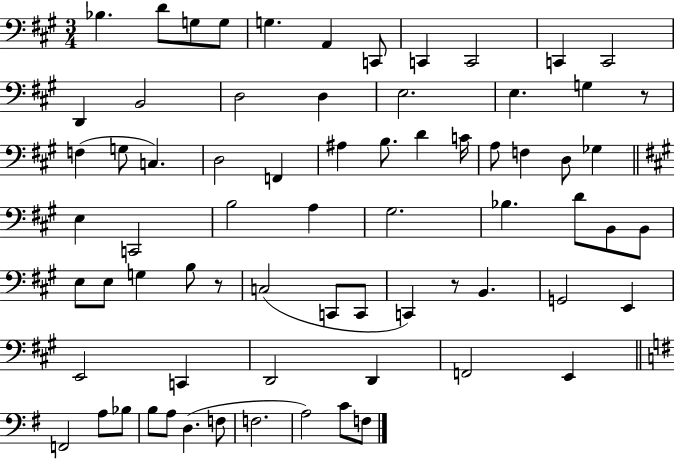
{
  \clef bass
  \numericTimeSignature
  \time 3/4
  \key a \major
  bes4. d'8 g8 g8 | g4. a,4 c,8 | c,4 c,2 | c,4 c,2 | \break d,4 b,2 | d2 d4 | e2. | e4. g4 r8 | \break f4( g8 c4.) | d2 f,4 | ais4 b8. d'4 c'16 | a8 f4 d8 ges4 | \break \bar "||" \break \key a \major e4 c,2 | b2 a4 | gis2. | bes4. d'8 b,8 b,8 | \break e8 e8 g4 b8 r8 | c2( c,8 c,8 | c,4) r8 b,4. | g,2 e,4 | \break e,2 c,4 | d,2 d,4 | f,2 e,4 | \bar "||" \break \key e \minor f,2 a8 bes8 | b8 a8 d4.( f8 | f2. | a2) c'8 f8 | \break \bar "|."
}